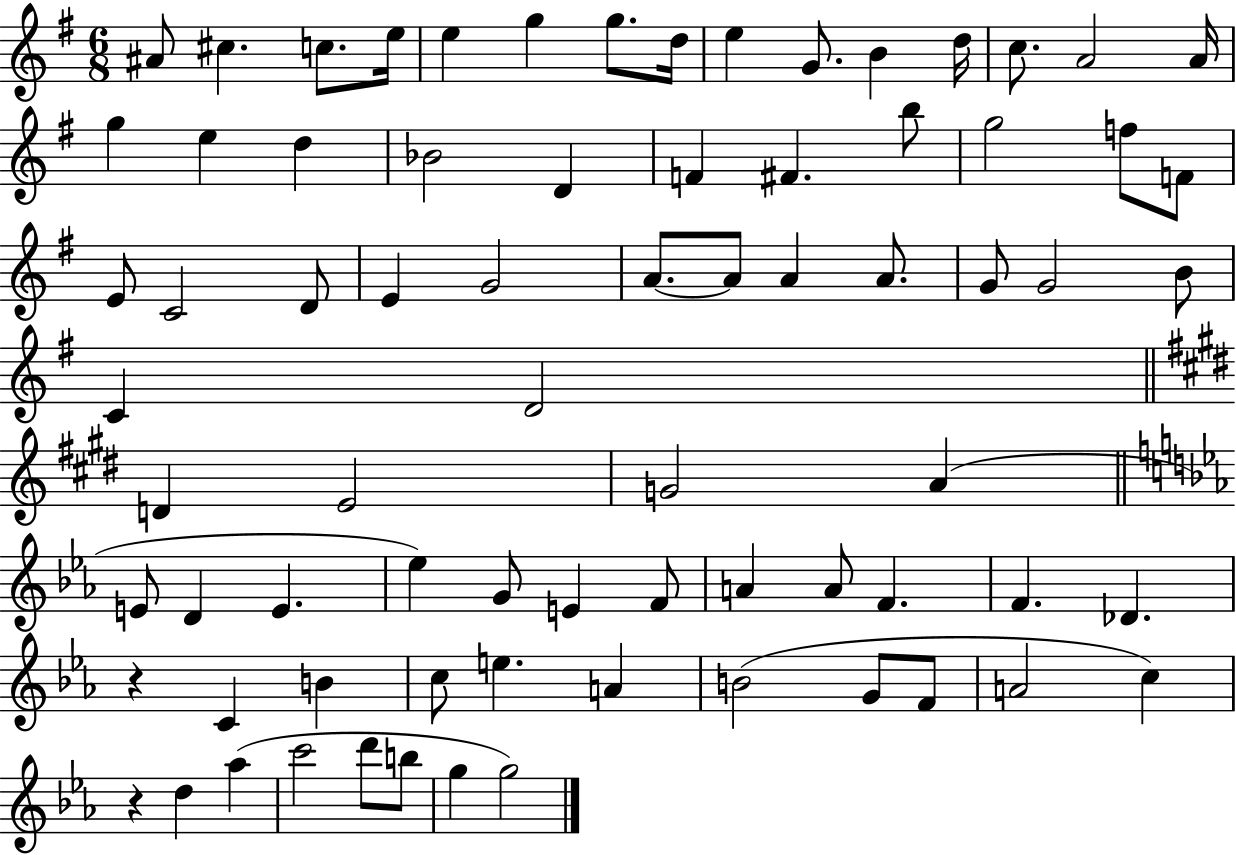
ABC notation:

X:1
T:
M:6/8
L:1/8
K:G
^A ^c3 =c3/2 e/2 | e2 g2 g3/2 d/2 | e2 G3/2 B2 d/2 | c3/2 A4 A/2 |
g2 e2 d2 | _B4 D2 | =F2 ^F3 b | g4 =f =F |
E C4 D | E2 G4 | A3/2- A A2 A3/2 | G G4 B |
C2 D4 ||
K:E
=D2 E4 | =G4 (A2 ||
K:Cm
=E D2 =E3 | e2) G =E2 F | =A2 =A F3 | F3 _D3 |
z2 C2 =B2 | c =e3 =A2 | (=B4 G F | =A4 c2) |
z2 d2 (a2 | c'4 d' =b | g2 g4) |]